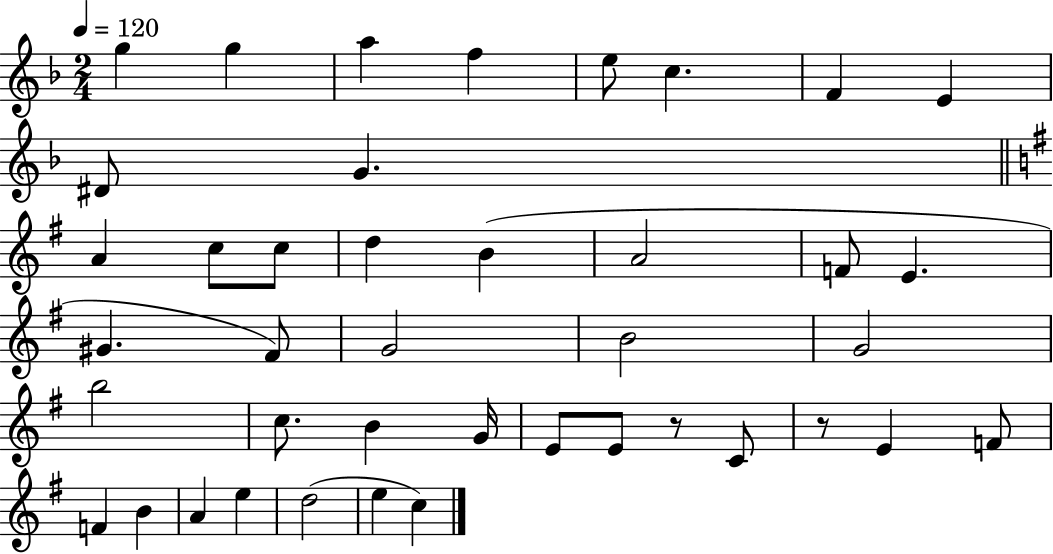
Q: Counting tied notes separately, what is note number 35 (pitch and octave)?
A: A4